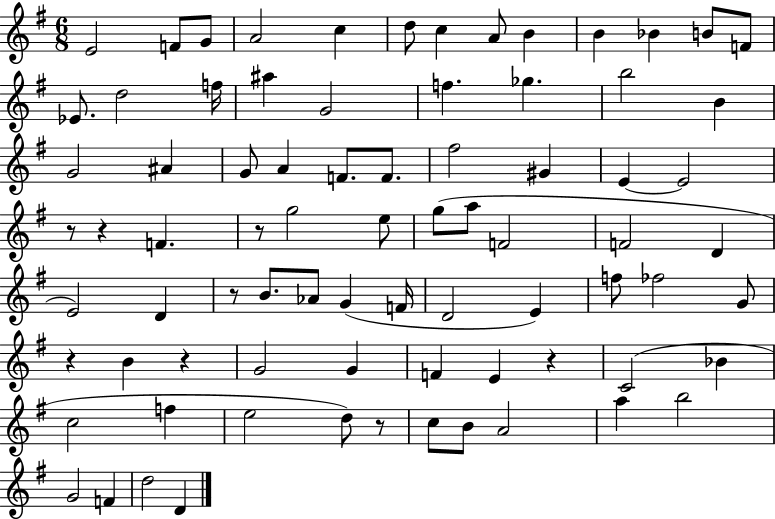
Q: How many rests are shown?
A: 8